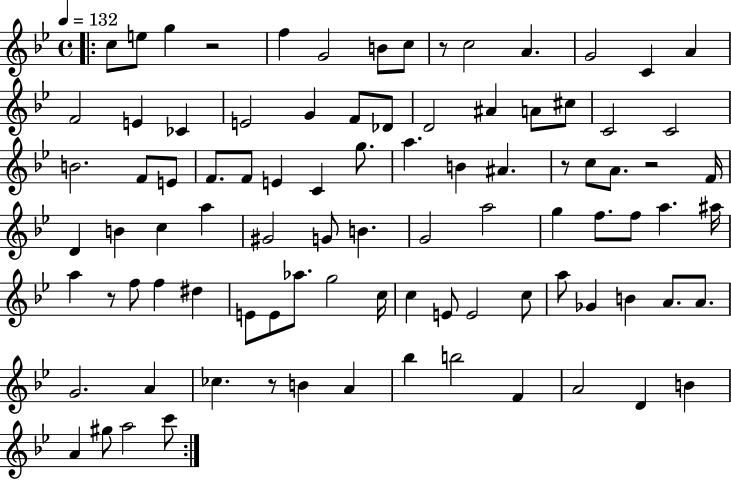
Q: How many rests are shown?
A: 6